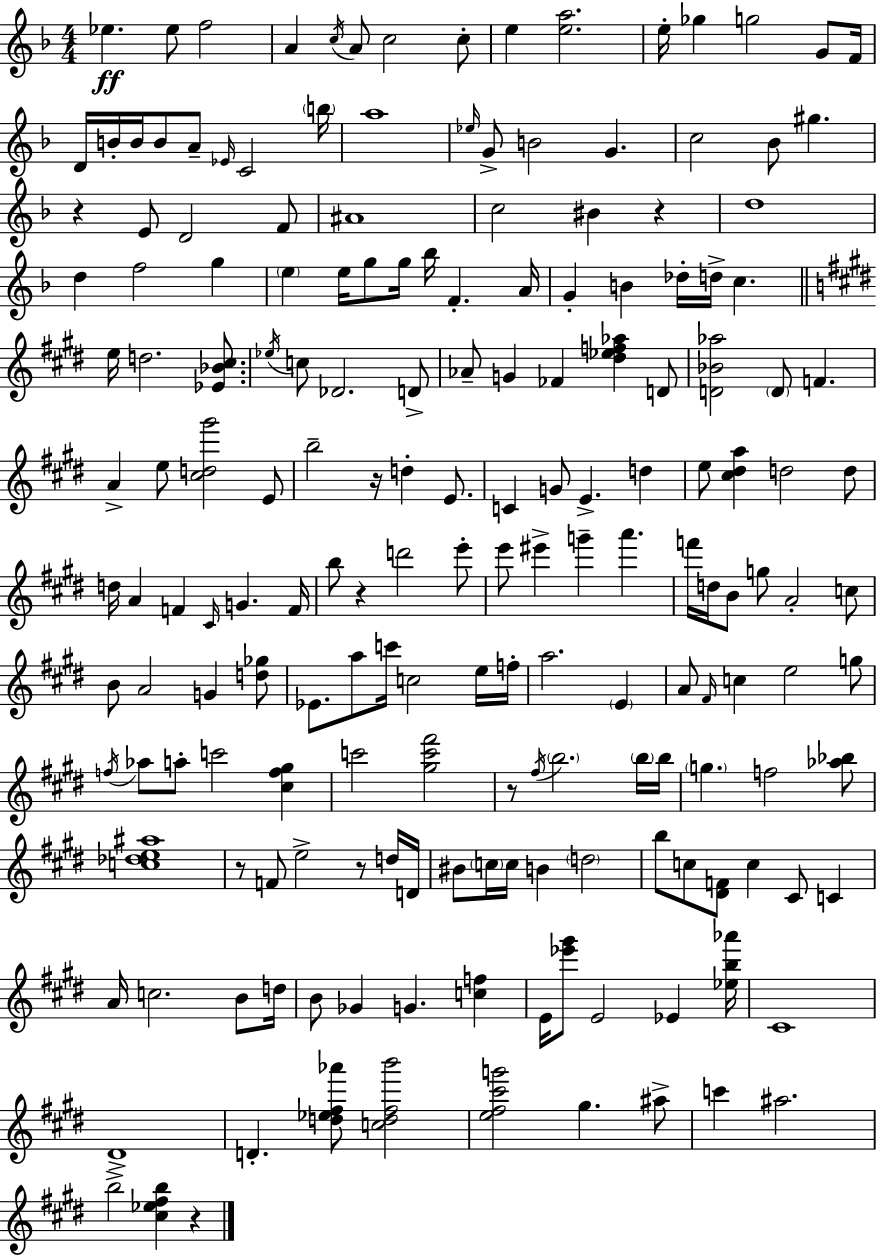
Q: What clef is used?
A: treble